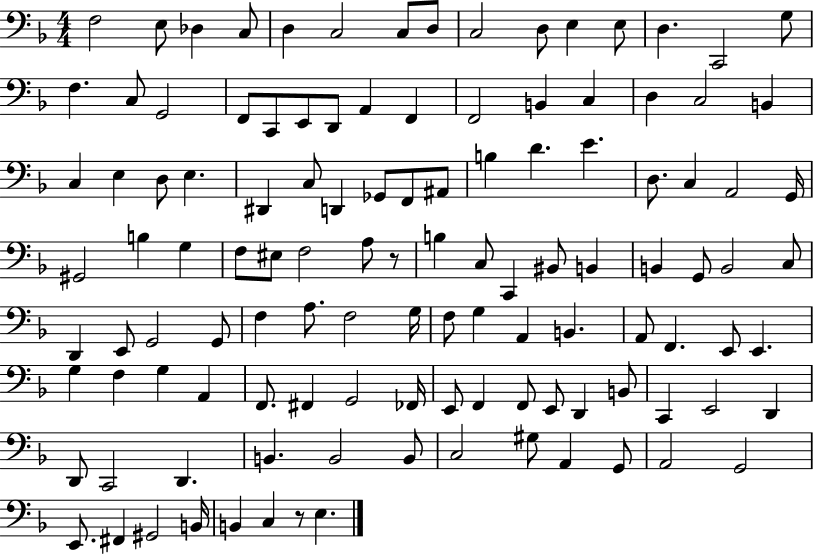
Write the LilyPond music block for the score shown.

{
  \clef bass
  \numericTimeSignature
  \time 4/4
  \key f \major
  f2 e8 des4 c8 | d4 c2 c8 d8 | c2 d8 e4 e8 | d4. c,2 g8 | \break f4. c8 g,2 | f,8 c,8 e,8 d,8 a,4 f,4 | f,2 b,4 c4 | d4 c2 b,4 | \break c4 e4 d8 e4. | dis,4 c8 d,4 ges,8 f,8 ais,8 | b4 d'4. e'4. | d8. c4 a,2 g,16 | \break gis,2 b4 g4 | f8 eis8 f2 a8 r8 | b4 c8 c,4 bis,8 b,4 | b,4 g,8 b,2 c8 | \break d,4 e,8 g,2 g,8 | f4 a8. f2 g16 | f8 g4 a,4 b,4. | a,8 f,4. e,8 e,4. | \break g4 f4 g4 a,4 | f,8. fis,4 g,2 fes,16 | e,8 f,4 f,8 e,8 d,4 b,8 | c,4 e,2 d,4 | \break d,8 c,2 d,4. | b,4. b,2 b,8 | c2 gis8 a,4 g,8 | a,2 g,2 | \break e,8. fis,4 gis,2 b,16 | b,4 c4 r8 e4. | \bar "|."
}